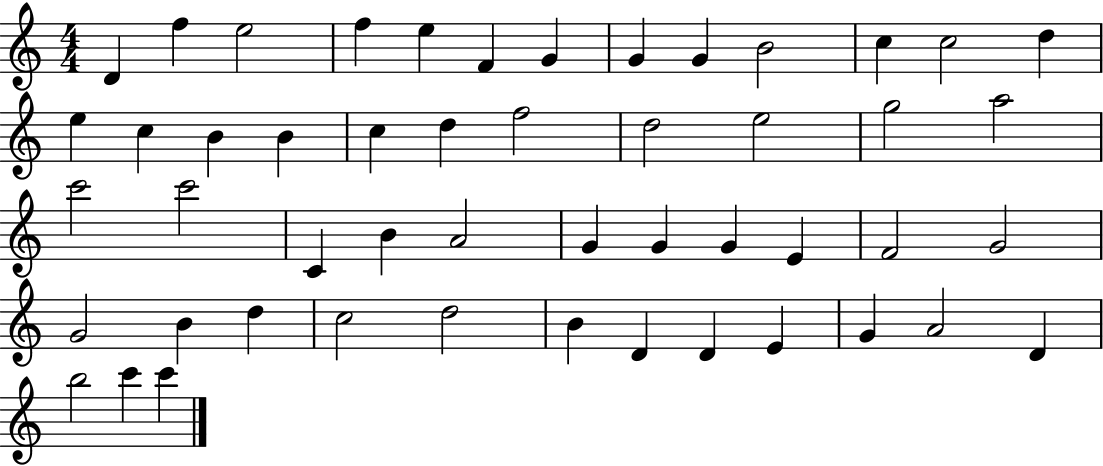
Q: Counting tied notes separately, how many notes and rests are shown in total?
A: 50